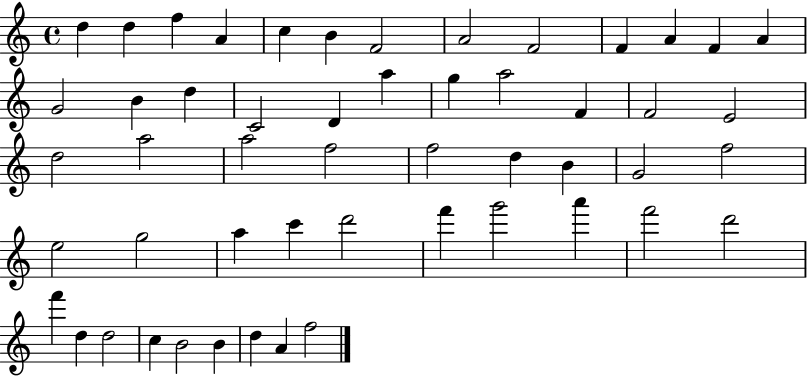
D5/q D5/q F5/q A4/q C5/q B4/q F4/h A4/h F4/h F4/q A4/q F4/q A4/q G4/h B4/q D5/q C4/h D4/q A5/q G5/q A5/h F4/q F4/h E4/h D5/h A5/h A5/h F5/h F5/h D5/q B4/q G4/h F5/h E5/h G5/h A5/q C6/q D6/h F6/q G6/h A6/q F6/h D6/h F6/q D5/q D5/h C5/q B4/h B4/q D5/q A4/q F5/h